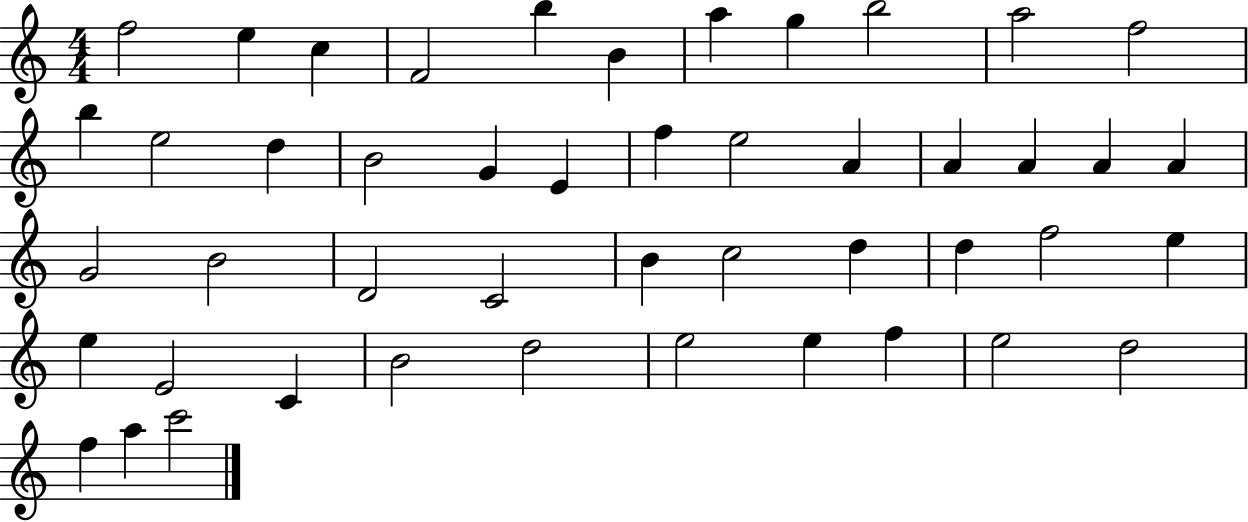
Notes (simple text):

F5/h E5/q C5/q F4/h B5/q B4/q A5/q G5/q B5/h A5/h F5/h B5/q E5/h D5/q B4/h G4/q E4/q F5/q E5/h A4/q A4/q A4/q A4/q A4/q G4/h B4/h D4/h C4/h B4/q C5/h D5/q D5/q F5/h E5/q E5/q E4/h C4/q B4/h D5/h E5/h E5/q F5/q E5/h D5/h F5/q A5/q C6/h